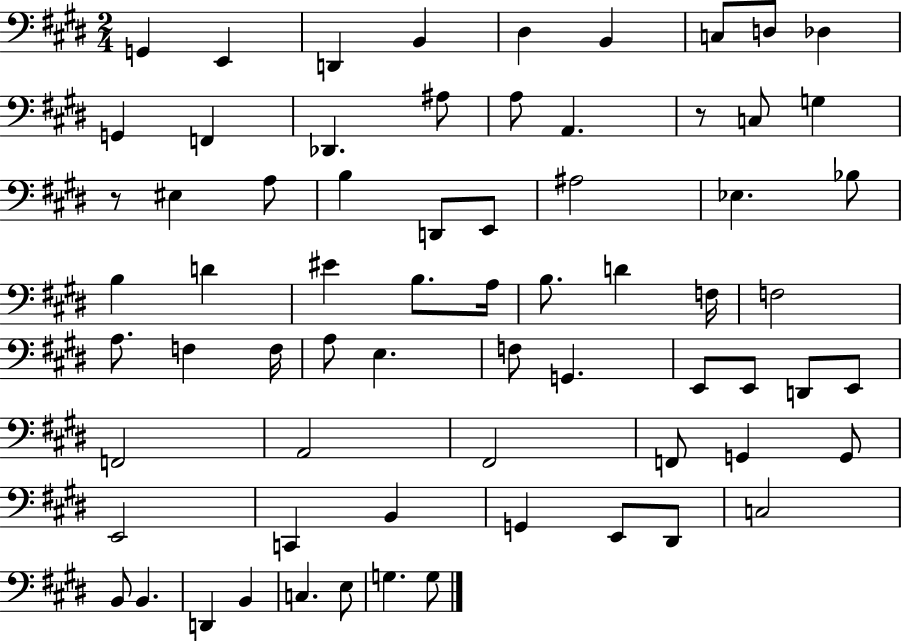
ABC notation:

X:1
T:
M:2/4
L:1/8
K:E clef=bass
=G,,2 E,,2 | =D,,2 B,,2 | D,2 B,,2 | =C, =D, _D,2 |
=G,,2 =F,,2 | _D,,3 ^A, | A, A,,3 | z =C, =G,2 |
z ^E,2 A, | B,2 =D,, E,, | ^A,4 | _E,3 _B, |
B,2 =D2 | ^E2 B,3/2 A,/2 | B,3/2 =D2 =F,/2 | =F,4 |
A,3/2 =F,2 =F,/2 | A, E,3 | =F, =G,,3 | E,, E,, =D,, E,, |
=F,,4 | A,,4 | F,,4 | =F,, =G,,2 =G,, |
E,,4 | =C,,2 B,,2 | =G,,2 E,, D,, | =C,4 |
B,, B,,3 | =D,,2 B,,2 | =C,3 E, | =G,3 =G, |]